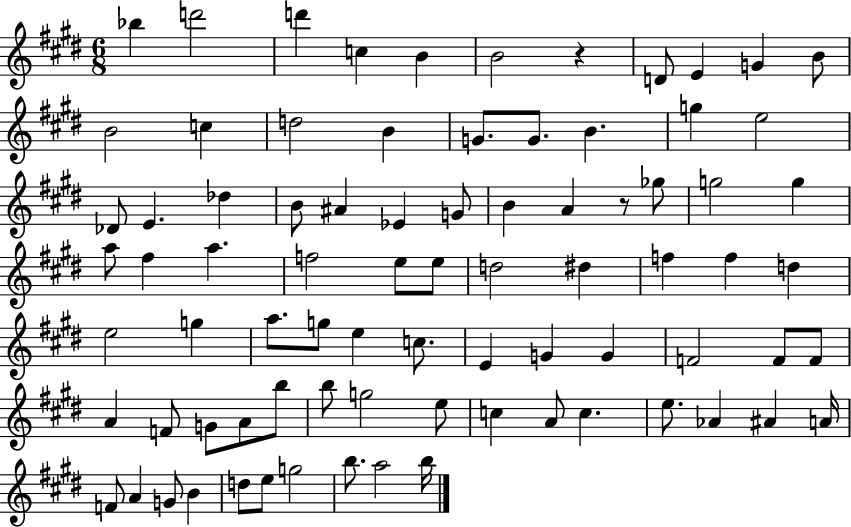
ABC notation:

X:1
T:
M:6/8
L:1/8
K:E
_b2 =d'4 | =d'2 =c2 B2 | B4 z2 | =D E2 =G2 B |
B4 =c2 | =d4 B2 | =G3/2 =G3/2 B3 | =g2 e4 |
_D E3 _d2 | B ^A2 _E2 =G | B2 A2 z _g | =g4 =g2 |
a f2 a3 | =f4 e e | =d4 ^d2 | =f2 =f2 =d2 |
e4 =g2 | a3/2 =g e2 =c3/2 | E2 =G2 =G2 | =F4 =F =F |
A2 =F =G A b | b =g4 e | =c2 A =c3 | e3/2 _A2 ^A2 =A/2 |
=F A2 =G B2 | =d e =g4 | b3/2 a4 b/2 |]